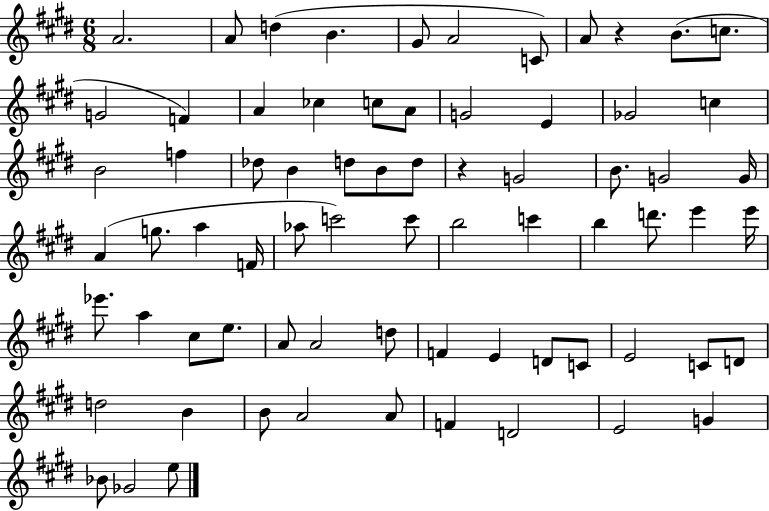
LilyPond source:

{
  \clef treble
  \numericTimeSignature
  \time 6/8
  \key e \major
  a'2. | a'8 d''4( b'4. | gis'8 a'2 c'8) | a'8 r4 b'8.( c''8. | \break g'2 f'4) | a'4 ces''4 c''8 a'8 | g'2 e'4 | ges'2 c''4 | \break b'2 f''4 | des''8 b'4 d''8 b'8 d''8 | r4 g'2 | b'8. g'2 g'16 | \break a'4( g''8. a''4 f'16 | aes''8 c'''2) c'''8 | b''2 c'''4 | b''4 d'''8. e'''4 e'''16 | \break ees'''8. a''4 cis''8 e''8. | a'8 a'2 d''8 | f'4 e'4 d'8 c'8 | e'2 c'8 d'8 | \break d''2 b'4 | b'8 a'2 a'8 | f'4 d'2 | e'2 g'4 | \break bes'8 ges'2 e''8 | \bar "|."
}